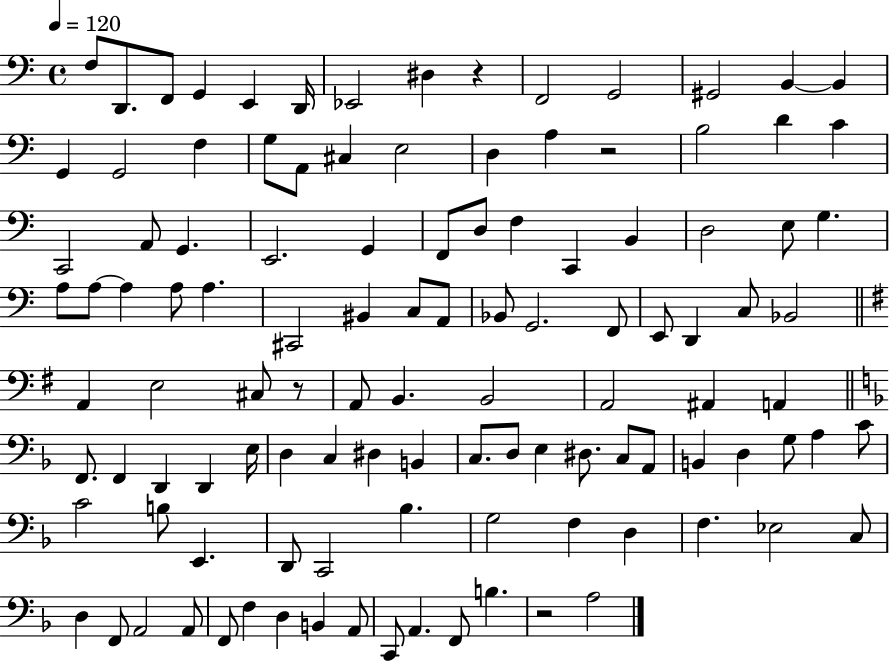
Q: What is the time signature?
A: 4/4